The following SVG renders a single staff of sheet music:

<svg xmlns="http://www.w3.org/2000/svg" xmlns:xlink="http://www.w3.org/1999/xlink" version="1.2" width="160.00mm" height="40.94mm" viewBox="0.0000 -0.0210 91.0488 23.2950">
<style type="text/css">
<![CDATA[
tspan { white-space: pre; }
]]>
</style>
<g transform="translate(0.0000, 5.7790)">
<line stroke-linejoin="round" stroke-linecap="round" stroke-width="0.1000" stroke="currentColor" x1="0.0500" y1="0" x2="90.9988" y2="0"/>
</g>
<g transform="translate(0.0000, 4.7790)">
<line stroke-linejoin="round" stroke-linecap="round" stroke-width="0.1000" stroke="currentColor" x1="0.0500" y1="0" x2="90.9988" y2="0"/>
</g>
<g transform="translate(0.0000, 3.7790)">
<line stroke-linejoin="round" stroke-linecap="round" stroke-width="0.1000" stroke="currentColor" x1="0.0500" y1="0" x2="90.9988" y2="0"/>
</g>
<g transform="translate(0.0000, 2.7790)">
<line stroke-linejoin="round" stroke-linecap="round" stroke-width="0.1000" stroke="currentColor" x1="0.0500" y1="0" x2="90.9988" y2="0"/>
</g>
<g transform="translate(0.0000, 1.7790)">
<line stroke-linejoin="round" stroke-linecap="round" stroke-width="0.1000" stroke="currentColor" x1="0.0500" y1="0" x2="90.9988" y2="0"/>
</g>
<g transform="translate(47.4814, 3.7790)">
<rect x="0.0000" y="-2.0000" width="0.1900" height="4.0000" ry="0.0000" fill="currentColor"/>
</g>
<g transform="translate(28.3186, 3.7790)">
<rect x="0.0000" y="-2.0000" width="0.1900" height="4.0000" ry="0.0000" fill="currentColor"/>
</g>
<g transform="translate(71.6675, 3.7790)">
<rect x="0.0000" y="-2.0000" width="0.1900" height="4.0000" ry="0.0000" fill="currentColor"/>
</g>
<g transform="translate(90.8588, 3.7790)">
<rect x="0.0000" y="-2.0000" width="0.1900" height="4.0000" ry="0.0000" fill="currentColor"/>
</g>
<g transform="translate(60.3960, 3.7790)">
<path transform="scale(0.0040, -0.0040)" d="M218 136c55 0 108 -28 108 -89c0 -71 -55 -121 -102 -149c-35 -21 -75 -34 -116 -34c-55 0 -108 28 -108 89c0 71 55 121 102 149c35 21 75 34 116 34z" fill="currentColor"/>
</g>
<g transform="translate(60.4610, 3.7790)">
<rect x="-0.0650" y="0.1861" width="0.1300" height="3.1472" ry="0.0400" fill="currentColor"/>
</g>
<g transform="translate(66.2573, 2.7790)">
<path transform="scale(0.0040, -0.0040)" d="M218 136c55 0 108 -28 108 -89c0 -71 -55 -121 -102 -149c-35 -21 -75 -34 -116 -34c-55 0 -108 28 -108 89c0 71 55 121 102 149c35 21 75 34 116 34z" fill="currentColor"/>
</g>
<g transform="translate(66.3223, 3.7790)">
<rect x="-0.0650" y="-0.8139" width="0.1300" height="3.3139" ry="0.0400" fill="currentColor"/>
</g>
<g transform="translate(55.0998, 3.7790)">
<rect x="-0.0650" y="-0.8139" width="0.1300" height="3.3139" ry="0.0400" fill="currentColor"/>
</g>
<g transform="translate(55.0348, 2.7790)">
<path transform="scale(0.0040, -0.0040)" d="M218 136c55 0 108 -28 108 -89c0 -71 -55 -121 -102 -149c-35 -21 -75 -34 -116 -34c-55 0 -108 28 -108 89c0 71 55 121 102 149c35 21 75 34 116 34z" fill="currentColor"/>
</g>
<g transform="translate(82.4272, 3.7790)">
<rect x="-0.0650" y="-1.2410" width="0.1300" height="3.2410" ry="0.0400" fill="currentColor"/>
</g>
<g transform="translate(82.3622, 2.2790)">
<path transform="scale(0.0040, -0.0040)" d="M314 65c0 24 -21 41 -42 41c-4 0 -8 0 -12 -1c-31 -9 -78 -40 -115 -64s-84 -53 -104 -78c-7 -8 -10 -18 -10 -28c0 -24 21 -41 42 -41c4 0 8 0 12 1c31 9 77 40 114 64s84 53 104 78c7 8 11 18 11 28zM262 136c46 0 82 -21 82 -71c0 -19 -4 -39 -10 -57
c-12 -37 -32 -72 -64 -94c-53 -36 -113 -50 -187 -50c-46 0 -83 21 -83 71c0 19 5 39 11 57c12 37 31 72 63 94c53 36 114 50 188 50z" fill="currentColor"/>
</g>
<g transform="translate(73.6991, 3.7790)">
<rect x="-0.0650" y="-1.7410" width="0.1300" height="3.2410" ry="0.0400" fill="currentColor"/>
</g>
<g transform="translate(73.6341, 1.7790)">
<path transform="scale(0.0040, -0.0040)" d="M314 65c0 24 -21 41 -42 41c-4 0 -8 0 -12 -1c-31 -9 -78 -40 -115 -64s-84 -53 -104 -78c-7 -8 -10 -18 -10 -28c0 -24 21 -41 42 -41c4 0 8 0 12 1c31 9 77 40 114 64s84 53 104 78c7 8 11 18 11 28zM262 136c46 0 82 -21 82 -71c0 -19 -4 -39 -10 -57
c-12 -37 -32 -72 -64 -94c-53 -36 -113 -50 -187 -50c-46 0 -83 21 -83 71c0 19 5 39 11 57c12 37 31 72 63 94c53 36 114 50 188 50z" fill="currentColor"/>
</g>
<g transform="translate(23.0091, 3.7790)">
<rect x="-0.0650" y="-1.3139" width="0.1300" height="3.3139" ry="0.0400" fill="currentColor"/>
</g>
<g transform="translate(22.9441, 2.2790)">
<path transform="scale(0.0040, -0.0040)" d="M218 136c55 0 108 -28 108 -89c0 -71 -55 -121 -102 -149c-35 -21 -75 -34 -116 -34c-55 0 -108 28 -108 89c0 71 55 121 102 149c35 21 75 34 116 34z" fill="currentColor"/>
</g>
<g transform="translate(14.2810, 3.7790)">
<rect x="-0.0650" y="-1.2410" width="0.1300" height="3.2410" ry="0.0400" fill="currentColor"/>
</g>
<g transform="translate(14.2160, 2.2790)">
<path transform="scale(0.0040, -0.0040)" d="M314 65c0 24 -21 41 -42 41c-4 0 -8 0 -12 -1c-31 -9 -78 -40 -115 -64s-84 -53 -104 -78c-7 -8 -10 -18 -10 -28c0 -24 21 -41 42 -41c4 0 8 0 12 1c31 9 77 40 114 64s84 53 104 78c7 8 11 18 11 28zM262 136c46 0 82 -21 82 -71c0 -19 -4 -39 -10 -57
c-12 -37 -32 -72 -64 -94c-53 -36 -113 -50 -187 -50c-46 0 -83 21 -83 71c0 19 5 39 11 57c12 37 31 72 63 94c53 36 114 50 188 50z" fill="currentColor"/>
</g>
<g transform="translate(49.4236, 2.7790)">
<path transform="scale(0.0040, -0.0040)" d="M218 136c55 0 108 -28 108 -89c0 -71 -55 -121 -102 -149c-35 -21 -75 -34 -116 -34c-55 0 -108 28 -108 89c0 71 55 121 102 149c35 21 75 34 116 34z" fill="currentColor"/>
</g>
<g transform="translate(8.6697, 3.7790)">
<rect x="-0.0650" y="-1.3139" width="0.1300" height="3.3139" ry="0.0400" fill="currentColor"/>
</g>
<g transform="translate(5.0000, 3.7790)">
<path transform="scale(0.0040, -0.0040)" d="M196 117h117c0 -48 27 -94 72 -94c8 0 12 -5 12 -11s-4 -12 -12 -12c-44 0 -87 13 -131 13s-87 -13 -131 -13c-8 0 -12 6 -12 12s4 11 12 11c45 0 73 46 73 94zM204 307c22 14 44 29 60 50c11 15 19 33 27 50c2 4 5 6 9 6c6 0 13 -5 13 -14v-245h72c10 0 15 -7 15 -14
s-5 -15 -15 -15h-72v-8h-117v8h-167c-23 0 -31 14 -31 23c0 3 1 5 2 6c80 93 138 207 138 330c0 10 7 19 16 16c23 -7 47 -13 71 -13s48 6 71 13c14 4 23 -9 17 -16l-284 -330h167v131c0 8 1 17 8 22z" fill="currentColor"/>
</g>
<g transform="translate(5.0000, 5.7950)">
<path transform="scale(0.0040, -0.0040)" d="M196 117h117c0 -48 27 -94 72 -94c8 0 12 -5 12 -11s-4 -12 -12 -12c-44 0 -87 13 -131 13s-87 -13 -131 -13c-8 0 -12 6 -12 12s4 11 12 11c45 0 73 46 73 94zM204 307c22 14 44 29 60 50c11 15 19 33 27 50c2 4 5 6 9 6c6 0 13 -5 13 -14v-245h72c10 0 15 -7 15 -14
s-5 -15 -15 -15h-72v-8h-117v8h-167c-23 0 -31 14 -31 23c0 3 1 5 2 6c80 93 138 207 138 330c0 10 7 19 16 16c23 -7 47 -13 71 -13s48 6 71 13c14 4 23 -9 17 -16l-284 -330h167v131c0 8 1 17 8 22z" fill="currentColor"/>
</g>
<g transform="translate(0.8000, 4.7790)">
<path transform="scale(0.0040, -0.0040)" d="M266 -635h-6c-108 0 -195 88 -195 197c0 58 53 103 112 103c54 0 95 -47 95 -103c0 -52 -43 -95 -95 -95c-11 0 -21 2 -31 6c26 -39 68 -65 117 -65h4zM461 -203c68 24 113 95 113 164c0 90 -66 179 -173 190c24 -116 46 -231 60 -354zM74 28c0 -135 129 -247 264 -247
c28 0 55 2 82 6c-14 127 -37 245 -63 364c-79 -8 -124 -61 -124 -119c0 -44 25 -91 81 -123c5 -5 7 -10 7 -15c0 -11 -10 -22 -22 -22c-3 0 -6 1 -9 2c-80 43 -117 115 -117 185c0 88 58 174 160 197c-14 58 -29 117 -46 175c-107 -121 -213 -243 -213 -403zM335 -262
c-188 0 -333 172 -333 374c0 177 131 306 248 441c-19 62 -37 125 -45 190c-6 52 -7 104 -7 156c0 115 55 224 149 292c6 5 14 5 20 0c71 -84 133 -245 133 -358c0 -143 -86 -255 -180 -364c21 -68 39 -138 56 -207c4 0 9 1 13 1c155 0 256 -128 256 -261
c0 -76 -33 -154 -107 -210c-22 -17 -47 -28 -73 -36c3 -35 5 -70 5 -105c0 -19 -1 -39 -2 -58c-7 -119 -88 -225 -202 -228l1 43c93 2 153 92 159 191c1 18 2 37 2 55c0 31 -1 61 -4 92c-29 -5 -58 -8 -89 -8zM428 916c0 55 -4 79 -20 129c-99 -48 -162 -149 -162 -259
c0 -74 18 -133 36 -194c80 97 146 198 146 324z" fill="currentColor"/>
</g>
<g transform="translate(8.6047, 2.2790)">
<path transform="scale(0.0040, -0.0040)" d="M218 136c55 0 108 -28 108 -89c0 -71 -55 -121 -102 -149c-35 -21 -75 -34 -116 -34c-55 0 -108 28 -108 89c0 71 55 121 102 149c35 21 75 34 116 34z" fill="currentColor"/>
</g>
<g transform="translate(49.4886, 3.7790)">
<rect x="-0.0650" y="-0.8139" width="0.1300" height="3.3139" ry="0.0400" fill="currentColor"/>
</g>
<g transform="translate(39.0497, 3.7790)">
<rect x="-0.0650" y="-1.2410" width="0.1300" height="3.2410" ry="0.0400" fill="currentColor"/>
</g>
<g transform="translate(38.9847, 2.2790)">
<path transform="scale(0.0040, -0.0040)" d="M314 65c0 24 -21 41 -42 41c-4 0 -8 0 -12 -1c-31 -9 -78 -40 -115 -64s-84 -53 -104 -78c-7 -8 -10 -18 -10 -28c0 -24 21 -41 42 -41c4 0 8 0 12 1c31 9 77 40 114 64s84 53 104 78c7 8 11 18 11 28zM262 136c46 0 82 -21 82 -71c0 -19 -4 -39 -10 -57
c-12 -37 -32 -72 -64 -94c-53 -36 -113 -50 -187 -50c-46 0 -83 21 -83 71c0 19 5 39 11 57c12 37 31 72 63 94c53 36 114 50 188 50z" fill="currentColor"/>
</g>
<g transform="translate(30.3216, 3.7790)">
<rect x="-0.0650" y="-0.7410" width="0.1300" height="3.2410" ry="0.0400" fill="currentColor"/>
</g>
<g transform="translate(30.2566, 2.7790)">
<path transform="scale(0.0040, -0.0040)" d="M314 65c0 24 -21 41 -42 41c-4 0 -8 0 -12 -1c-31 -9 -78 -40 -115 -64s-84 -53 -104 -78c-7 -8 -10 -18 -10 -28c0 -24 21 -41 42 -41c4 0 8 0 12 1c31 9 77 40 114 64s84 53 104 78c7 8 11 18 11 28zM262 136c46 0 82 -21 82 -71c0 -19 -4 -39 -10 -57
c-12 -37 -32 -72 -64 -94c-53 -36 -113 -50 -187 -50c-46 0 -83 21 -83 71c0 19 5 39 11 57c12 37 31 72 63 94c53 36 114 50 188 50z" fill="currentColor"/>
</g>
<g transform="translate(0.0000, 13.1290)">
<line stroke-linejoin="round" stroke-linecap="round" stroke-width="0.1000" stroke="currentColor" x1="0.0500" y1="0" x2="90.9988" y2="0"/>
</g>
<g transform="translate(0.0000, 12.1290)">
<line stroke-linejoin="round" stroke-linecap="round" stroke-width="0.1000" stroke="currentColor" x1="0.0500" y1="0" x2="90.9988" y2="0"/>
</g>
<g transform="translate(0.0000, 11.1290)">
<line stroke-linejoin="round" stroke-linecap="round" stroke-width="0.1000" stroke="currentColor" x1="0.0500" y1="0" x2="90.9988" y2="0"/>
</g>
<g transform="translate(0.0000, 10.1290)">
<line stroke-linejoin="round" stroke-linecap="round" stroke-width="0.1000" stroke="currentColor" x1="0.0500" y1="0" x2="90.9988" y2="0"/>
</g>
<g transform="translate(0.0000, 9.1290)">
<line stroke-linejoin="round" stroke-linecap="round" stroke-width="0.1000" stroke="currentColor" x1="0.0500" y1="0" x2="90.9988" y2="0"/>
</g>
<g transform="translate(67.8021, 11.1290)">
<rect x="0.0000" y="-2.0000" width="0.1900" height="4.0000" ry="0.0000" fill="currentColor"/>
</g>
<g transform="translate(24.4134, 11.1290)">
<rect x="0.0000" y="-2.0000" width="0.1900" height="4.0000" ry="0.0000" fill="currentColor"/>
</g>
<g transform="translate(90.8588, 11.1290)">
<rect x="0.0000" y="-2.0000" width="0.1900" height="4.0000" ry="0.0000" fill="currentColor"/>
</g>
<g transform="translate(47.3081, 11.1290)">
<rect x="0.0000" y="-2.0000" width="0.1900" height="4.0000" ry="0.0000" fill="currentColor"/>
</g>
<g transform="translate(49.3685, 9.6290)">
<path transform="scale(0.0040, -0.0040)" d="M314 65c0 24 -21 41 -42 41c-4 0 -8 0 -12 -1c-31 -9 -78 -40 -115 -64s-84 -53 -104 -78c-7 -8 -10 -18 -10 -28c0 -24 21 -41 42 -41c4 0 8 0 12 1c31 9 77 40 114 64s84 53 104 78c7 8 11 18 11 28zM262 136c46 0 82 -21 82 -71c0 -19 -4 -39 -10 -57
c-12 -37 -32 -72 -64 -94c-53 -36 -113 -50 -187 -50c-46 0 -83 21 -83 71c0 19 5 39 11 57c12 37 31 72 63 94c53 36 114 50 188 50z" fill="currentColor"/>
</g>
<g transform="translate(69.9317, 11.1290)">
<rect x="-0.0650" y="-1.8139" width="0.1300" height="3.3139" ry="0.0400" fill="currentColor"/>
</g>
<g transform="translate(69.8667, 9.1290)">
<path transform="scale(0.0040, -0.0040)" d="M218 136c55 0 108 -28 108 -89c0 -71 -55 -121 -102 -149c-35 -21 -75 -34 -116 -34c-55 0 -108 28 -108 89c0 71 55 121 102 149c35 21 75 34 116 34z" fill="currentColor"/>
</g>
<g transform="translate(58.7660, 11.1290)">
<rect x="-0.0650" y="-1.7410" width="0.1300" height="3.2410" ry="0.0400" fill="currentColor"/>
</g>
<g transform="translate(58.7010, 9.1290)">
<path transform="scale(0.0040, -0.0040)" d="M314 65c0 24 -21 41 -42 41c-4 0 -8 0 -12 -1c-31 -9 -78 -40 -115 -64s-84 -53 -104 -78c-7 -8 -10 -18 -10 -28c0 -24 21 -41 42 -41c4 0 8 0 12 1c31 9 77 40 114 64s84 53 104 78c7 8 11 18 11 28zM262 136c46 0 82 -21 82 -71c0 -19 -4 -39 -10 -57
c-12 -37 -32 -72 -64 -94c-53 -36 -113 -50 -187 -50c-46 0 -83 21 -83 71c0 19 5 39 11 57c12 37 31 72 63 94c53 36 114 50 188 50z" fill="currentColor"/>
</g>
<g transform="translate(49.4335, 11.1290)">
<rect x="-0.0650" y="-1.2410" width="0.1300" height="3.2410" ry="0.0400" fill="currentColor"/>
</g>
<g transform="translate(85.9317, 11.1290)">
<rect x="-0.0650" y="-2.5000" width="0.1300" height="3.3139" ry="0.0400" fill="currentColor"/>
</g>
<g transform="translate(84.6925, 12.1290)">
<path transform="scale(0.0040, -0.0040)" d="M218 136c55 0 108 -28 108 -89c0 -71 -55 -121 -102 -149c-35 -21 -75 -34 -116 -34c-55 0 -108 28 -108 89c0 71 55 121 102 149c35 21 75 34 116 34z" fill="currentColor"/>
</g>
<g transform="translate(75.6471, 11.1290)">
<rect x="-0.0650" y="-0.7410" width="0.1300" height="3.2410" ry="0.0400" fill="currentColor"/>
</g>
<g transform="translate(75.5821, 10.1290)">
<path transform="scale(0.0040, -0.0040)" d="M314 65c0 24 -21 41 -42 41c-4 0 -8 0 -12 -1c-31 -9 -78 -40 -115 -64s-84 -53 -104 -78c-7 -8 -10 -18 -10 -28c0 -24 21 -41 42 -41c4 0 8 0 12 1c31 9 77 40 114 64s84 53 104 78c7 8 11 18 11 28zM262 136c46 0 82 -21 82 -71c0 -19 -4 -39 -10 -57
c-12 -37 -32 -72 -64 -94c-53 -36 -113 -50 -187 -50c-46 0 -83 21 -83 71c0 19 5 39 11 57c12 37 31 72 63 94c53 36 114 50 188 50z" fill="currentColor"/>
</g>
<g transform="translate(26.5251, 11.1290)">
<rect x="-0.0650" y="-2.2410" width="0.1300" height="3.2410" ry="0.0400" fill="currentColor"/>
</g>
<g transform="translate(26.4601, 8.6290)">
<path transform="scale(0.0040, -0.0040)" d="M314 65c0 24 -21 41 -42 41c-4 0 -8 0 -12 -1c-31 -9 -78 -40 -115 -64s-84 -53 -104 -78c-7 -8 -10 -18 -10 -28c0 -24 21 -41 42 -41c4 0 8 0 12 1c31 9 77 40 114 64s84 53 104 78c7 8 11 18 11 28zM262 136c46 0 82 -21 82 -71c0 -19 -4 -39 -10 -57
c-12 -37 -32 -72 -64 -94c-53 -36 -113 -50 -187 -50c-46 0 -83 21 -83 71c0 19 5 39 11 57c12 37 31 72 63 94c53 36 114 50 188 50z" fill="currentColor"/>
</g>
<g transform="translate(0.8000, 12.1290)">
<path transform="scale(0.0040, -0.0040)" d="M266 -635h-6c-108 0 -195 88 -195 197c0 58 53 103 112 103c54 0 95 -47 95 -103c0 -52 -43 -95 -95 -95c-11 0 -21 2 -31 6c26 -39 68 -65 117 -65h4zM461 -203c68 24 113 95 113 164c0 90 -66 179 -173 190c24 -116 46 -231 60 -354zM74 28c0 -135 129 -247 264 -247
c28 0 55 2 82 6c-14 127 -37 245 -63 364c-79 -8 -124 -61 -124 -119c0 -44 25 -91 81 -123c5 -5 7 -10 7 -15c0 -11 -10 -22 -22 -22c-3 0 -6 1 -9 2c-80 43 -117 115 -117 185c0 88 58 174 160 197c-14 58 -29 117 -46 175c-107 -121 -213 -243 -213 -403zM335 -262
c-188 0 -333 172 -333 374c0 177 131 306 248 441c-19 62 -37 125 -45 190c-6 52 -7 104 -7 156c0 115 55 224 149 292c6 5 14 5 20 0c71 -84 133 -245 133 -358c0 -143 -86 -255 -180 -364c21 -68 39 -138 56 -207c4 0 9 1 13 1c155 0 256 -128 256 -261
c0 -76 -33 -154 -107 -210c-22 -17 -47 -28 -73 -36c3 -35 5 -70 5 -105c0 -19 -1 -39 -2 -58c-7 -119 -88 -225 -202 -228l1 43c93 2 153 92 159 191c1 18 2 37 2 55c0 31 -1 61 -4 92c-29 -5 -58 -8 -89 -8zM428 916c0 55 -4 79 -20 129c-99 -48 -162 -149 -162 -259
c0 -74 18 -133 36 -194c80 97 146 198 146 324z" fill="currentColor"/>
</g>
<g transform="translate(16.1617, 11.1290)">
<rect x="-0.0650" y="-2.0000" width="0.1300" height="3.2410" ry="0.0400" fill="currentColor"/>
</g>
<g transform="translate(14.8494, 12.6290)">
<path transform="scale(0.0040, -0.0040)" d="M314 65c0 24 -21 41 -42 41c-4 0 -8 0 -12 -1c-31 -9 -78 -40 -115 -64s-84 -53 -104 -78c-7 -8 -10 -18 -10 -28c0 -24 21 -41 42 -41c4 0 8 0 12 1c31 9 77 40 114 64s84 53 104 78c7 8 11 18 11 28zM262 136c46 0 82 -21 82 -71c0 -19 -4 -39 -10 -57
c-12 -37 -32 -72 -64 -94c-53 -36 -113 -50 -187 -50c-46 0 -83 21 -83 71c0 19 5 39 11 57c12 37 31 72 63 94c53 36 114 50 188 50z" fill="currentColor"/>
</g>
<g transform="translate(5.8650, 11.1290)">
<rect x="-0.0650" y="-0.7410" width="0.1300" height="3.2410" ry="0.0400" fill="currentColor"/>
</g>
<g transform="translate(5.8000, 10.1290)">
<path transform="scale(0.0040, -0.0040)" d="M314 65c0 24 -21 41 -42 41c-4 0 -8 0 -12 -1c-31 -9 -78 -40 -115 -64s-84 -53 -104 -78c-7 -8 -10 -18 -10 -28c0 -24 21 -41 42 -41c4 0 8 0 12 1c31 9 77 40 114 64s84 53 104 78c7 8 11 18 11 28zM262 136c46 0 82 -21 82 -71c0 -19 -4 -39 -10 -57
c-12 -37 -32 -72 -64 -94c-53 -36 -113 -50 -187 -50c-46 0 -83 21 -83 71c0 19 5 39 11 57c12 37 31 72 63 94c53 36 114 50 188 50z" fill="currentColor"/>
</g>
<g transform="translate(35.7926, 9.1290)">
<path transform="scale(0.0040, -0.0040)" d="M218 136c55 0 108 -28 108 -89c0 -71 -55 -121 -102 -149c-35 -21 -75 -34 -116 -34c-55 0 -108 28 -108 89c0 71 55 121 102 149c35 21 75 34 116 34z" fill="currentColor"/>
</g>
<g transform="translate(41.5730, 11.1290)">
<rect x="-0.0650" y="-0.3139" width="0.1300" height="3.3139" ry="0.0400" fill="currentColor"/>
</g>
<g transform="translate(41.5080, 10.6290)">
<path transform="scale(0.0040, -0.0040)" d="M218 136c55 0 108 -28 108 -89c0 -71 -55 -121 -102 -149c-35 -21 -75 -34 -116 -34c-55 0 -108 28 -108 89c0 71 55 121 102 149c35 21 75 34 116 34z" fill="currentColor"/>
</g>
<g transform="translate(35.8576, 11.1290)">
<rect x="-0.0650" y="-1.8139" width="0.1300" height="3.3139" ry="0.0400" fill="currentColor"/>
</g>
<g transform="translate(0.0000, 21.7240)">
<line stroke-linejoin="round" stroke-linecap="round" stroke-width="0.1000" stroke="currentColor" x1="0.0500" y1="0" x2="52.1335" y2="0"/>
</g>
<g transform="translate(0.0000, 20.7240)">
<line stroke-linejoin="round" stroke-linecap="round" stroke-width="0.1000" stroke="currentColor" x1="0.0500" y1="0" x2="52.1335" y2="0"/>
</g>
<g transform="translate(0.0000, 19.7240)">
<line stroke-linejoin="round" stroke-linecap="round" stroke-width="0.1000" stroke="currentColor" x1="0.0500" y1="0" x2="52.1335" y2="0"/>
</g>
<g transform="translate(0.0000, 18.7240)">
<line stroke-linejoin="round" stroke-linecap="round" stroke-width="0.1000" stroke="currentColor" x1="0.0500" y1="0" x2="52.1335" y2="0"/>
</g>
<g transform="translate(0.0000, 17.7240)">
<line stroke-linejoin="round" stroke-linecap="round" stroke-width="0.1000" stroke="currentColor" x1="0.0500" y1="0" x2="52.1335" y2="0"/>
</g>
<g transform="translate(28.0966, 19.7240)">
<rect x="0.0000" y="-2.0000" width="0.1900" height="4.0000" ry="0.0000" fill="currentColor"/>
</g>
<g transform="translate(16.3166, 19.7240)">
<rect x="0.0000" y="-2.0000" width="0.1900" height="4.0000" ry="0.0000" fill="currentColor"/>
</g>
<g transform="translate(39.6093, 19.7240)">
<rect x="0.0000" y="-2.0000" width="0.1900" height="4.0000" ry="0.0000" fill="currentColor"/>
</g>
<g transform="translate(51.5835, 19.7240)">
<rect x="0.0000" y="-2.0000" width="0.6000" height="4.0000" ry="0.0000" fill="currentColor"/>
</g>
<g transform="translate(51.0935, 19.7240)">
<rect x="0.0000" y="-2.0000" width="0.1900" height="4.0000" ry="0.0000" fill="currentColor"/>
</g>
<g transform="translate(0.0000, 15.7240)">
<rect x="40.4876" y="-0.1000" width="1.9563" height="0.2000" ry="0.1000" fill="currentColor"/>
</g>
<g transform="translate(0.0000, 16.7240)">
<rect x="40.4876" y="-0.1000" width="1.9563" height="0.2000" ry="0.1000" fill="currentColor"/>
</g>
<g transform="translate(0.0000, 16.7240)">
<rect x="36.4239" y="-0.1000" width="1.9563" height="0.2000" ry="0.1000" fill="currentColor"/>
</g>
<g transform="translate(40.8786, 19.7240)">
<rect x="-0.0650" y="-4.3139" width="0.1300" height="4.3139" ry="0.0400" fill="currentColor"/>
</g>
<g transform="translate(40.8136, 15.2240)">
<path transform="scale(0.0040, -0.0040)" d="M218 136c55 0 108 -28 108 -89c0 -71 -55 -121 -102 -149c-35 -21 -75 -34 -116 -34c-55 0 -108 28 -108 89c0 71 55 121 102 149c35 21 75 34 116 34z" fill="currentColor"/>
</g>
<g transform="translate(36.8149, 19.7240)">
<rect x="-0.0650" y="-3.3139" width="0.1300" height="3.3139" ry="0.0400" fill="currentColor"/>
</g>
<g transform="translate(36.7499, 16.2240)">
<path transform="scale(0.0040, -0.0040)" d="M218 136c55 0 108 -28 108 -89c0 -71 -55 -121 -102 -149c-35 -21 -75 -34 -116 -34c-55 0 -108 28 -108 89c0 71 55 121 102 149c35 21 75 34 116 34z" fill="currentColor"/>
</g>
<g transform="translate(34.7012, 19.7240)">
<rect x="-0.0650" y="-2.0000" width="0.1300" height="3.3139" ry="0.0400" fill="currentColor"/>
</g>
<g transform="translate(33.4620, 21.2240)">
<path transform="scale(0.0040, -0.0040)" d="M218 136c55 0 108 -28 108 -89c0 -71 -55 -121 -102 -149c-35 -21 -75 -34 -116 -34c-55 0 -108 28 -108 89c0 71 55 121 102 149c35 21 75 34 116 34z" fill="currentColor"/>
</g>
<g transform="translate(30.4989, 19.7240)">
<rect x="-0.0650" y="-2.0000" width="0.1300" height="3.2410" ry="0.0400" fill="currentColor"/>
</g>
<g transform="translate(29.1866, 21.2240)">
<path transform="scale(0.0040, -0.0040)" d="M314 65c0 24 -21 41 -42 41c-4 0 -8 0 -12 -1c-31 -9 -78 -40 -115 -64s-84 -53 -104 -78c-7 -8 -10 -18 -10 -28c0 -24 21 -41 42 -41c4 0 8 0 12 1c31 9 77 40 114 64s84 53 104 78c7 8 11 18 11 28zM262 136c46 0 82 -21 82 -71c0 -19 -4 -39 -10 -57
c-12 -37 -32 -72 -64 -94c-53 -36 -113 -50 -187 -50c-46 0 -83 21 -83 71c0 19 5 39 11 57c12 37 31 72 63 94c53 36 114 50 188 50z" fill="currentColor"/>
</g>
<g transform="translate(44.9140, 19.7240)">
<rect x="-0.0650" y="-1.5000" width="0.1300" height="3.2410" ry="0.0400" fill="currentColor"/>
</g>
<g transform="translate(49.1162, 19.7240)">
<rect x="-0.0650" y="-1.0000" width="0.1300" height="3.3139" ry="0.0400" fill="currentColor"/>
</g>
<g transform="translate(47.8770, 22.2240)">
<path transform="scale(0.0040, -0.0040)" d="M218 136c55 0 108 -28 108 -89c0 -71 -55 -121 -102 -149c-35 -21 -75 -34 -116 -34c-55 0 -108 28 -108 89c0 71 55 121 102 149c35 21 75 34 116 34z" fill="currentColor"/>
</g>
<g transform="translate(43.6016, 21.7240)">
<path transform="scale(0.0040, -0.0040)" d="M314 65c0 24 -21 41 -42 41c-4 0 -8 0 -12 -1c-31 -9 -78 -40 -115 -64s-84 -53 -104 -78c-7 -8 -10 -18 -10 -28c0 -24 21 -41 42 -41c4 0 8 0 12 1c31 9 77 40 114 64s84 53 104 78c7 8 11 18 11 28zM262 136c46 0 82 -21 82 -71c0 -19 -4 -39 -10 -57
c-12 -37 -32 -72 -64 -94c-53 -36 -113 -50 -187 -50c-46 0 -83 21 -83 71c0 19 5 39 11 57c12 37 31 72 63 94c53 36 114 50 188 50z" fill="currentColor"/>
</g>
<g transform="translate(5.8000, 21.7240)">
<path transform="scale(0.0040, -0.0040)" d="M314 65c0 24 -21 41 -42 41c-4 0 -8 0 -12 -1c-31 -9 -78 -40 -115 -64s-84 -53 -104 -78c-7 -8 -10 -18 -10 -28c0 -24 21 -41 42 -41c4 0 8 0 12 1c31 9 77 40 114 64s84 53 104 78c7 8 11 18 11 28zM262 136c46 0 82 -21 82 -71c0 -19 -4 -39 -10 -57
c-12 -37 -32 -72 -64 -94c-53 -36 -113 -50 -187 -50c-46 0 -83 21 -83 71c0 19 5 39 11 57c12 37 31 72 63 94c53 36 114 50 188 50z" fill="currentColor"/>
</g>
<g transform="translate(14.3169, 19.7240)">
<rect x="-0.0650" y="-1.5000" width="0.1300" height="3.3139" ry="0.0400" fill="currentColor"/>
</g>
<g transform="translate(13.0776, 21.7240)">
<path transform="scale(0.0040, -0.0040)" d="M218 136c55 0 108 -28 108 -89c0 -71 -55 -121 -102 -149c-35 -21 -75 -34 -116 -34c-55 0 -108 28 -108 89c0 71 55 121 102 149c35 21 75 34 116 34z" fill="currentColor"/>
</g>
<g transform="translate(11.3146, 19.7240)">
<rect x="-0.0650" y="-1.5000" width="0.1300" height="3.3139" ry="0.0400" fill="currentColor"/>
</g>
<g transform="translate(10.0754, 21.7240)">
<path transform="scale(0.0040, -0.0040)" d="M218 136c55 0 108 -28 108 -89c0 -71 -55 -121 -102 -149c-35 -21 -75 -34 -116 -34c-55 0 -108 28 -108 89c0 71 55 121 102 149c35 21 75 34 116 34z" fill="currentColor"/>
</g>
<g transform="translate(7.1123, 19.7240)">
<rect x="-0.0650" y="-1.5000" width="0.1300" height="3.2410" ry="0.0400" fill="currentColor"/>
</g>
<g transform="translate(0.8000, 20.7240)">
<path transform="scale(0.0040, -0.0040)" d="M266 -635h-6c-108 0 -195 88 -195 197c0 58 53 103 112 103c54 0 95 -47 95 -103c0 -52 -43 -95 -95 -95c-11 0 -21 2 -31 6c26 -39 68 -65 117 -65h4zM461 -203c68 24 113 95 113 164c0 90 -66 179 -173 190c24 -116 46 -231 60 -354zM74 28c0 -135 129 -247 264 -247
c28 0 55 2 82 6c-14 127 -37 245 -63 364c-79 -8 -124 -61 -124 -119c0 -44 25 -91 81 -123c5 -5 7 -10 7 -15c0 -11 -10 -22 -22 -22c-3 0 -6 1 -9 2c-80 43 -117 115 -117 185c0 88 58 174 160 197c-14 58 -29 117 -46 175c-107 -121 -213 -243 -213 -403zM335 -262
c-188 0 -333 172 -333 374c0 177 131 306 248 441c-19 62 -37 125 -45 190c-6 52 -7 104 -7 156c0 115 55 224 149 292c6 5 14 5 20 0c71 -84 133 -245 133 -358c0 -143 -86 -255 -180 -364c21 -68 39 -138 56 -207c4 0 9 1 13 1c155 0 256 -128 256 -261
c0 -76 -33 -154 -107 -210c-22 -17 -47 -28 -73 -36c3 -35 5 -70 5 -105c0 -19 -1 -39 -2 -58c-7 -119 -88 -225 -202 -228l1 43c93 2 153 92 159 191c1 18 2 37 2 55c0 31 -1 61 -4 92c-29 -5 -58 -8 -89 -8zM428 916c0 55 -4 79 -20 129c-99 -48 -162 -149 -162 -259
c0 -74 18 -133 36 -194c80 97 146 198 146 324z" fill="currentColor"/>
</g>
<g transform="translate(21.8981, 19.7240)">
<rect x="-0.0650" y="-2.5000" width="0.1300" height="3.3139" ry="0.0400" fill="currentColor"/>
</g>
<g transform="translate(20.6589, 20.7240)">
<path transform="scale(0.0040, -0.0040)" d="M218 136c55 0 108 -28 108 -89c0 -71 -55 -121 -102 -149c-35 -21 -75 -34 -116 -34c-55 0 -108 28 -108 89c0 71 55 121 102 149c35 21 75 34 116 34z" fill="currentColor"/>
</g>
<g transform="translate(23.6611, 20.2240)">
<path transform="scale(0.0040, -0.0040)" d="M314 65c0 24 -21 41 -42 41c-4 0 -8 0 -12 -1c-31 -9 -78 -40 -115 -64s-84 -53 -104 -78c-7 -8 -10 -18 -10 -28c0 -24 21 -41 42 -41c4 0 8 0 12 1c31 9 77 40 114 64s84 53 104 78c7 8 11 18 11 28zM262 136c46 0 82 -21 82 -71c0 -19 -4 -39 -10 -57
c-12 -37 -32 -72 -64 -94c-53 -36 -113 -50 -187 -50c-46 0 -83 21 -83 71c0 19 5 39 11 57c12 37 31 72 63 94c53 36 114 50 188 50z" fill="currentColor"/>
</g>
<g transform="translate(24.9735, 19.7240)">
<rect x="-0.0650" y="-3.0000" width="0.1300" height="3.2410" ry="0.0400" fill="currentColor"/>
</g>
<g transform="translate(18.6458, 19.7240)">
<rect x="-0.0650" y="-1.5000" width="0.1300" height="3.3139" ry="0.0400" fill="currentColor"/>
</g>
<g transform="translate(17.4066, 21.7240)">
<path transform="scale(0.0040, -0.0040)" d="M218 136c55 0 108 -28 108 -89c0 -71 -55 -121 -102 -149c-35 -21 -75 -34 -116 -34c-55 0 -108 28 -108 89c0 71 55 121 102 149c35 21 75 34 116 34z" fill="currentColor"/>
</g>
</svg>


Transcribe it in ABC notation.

X:1
T:
M:4/4
L:1/8
K:C
e2 e4 e2 | d4 e4 | d2 d2 B2 d2 | f4 e4 |
d4 F4 | g4 f2 c2 | e4 f4 | f2 d4 G2 |
E4 E2 E2 | E2 G2 A4 | F4 F2 b2 | d'2 E4 D2 |]